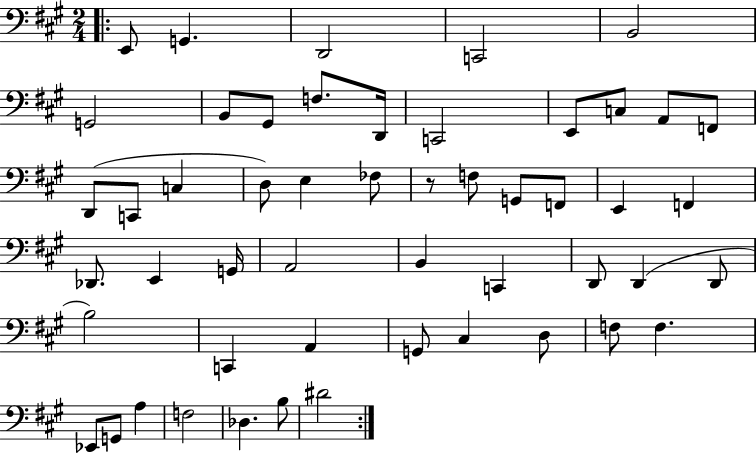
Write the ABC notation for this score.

X:1
T:
M:2/4
L:1/8
K:A clef=bass
|: E,, =G,,3 | D,,4 | =C,,4 | B,,4 |
=G,,4 | B,, G,, =F,3/2 D,,/2 | =C,,4 | E,, =C, A,, =F,, |
(D,, =C,, =C,2 | D,) E,2 _F, | z =F, =G,, =F,, | E,,2 =F,,2 |
_D,,3/2 E,,2 =G,,/2 | A,,4 | B,,2 =C,,2 | D,, (D,,2 D,, |
B,4) | =C,,2 A,,2 | =G,, C,2 D, | =F, =F,3 |
_E,, =G,, A,2 | =F,4 | _D,3 B, | ^D4 :|